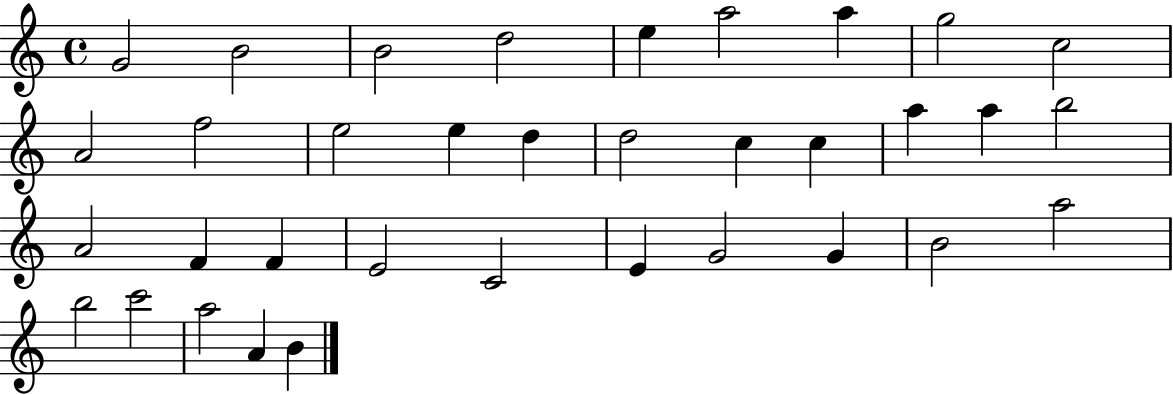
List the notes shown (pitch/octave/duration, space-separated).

G4/h B4/h B4/h D5/h E5/q A5/h A5/q G5/h C5/h A4/h F5/h E5/h E5/q D5/q D5/h C5/q C5/q A5/q A5/q B5/h A4/h F4/q F4/q E4/h C4/h E4/q G4/h G4/q B4/h A5/h B5/h C6/h A5/h A4/q B4/q